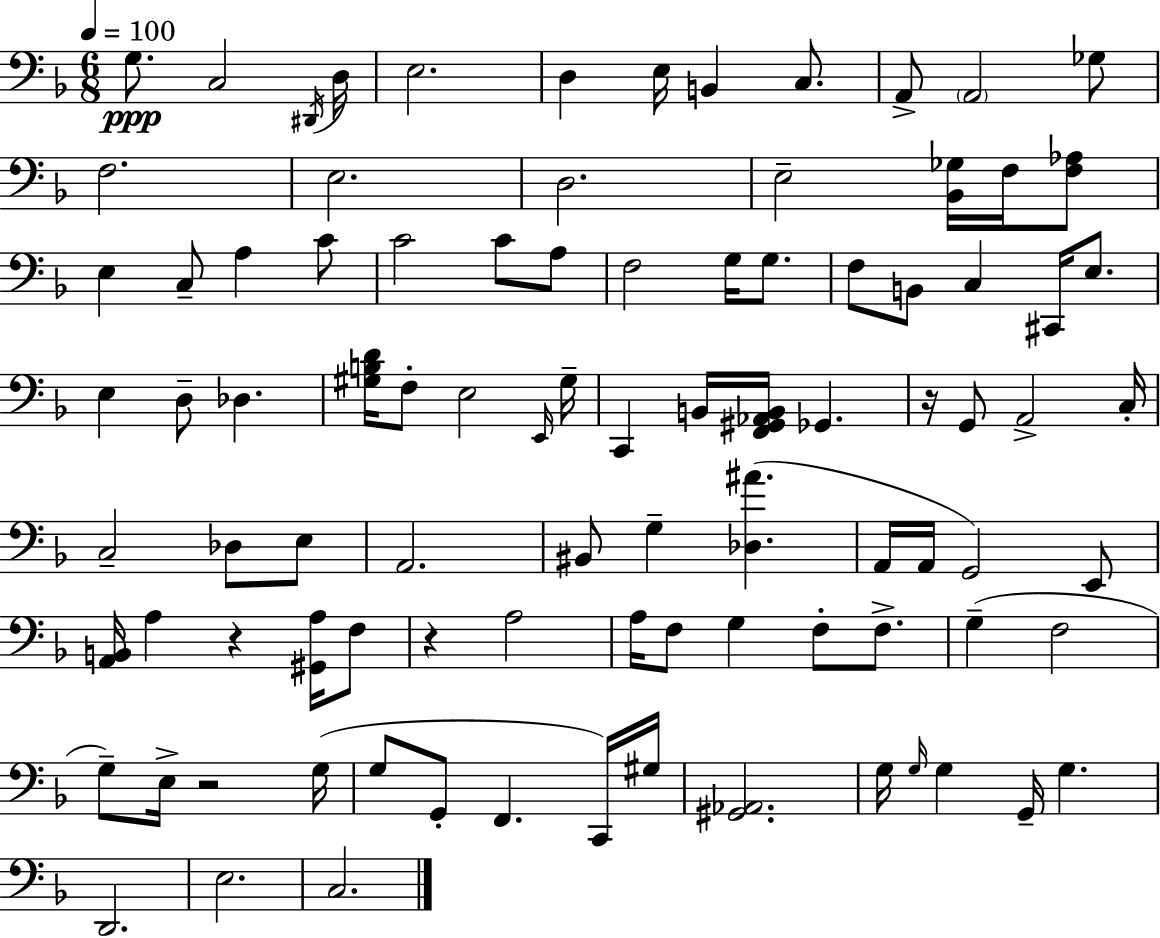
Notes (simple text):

G3/e. C3/h {D#2/s} D3/s E3/h. D3/q E3/s B2/q C3/e. A2/e A2/h Gb3/e F3/h. E3/h. D3/h. E3/h [Bb2,Gb3]/s F3/s [F3,Ab3]/e E3/q C3/e A3/q C4/e C4/h C4/e A3/e F3/h G3/s G3/e. F3/e B2/e C3/q C#2/s E3/e. E3/q D3/e Db3/q. [G#3,B3,D4]/s F3/e E3/h {E2/s} G#3/s C2/q B2/s [F2,G#2,Ab2,B2]/s Gb2/q. R/s G2/e A2/h C3/s C3/h Db3/e E3/e A2/h. B#2/e G3/q [Db3,A#4]/q. A2/s A2/s G2/h E2/e [A2,B2]/s A3/q R/q [G#2,A3]/s F3/e R/q A3/h A3/s F3/e G3/q F3/e F3/e. G3/q F3/h G3/e E3/s R/h G3/s G3/e G2/e F2/q. C2/s G#3/s [G#2,Ab2]/h. G3/s {G3/s} G3/q G2/s G3/q. D2/h. E3/h. C3/h.